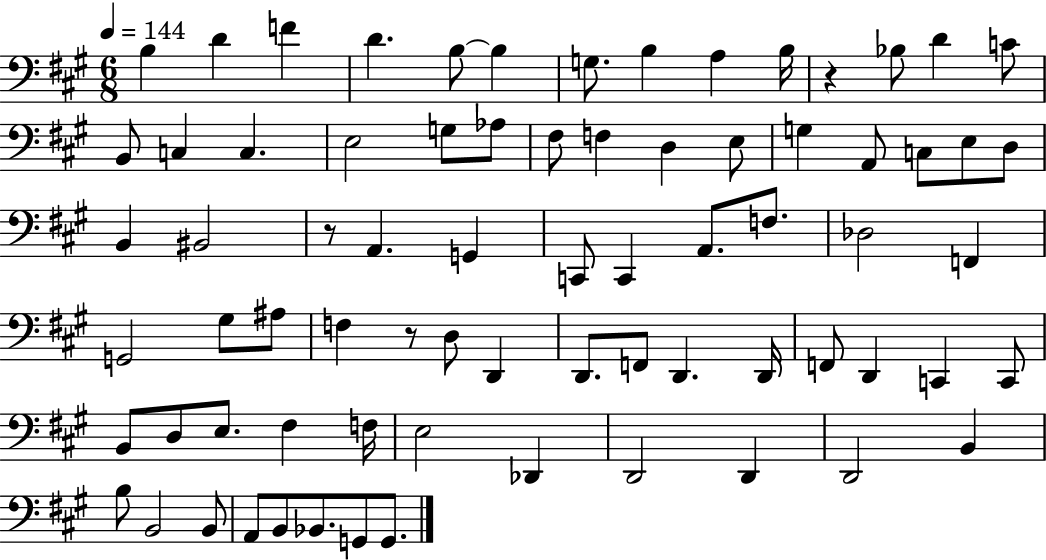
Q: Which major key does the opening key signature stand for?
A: A major